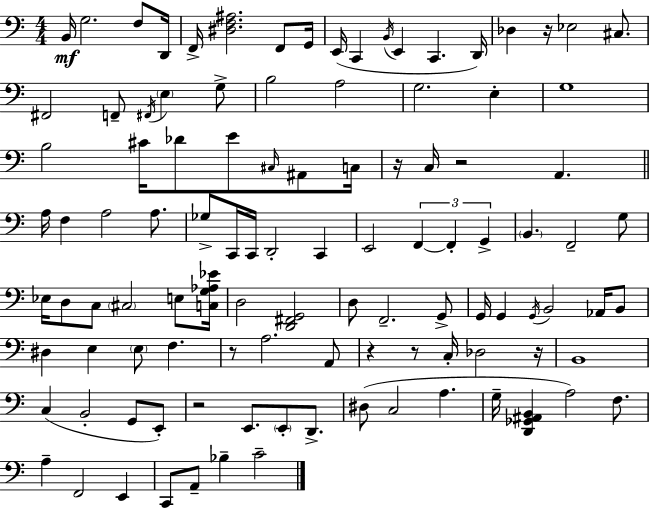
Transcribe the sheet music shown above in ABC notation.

X:1
T:
M:4/4
L:1/8
K:C clef=bass
!mf!B,,/2 G,6 F, D,,/2 | !accent!F,,/2 [^D,F,^A,]6 F,, G,,/2 | (E,,/2 C,,2 {/B,,/2} E,,2 C,,3 D,,/2) | _D,2 z/2 _E,4 ^C,3/2 |
^F,,4 !tenuto!=F,, {/^F,,/2} E,2 !accent!G, | B,4 A,4 | G,6 .E,2 | G,8 |
B,4 ^C/2 _D E {^C,/2} ^A,, =C,/2 | z/2 C,/2 z4 A,,3 ||
K:C clef=bass
A,/2 F,2 A,4 A,3/2 | !accent!_G, C,,/2 C,,/2 .D,,4 C,,2 | E,,4 (3F,,2- .F,,2 !accent!G,,2 | B,,3 !tenuto!F,,4 G, |
_E,/2 D, C, ^C,4 =E, [=C,G,_A,_E]/2 | D,4 [D,,^F,,G,,]4 | D, !tenuto!F,,6 !accent!G,, | G,,/2 G,,2 {/G,,/2} B,,4 _A,,/2 B,, |
^D,2 E,2 E, F,3 | z A,6 A,, | z2 z .C,/2 _D,4 z/2 | B,,8 |
(C,2 .B,,4 G,, .E,,) | z4 E,,3/2 .E,, !accent!D,,3/2 | (^D, C,4 A,3 | !tenuto!G,/2 [D,,_G,,^A,,B,,]2 =A,4) F,3/2 |
!tenuto!A,2 F,,4 E,,2 | C,, !tenuto!A,, !tenuto!_B,2 !tenuto!C4 |]